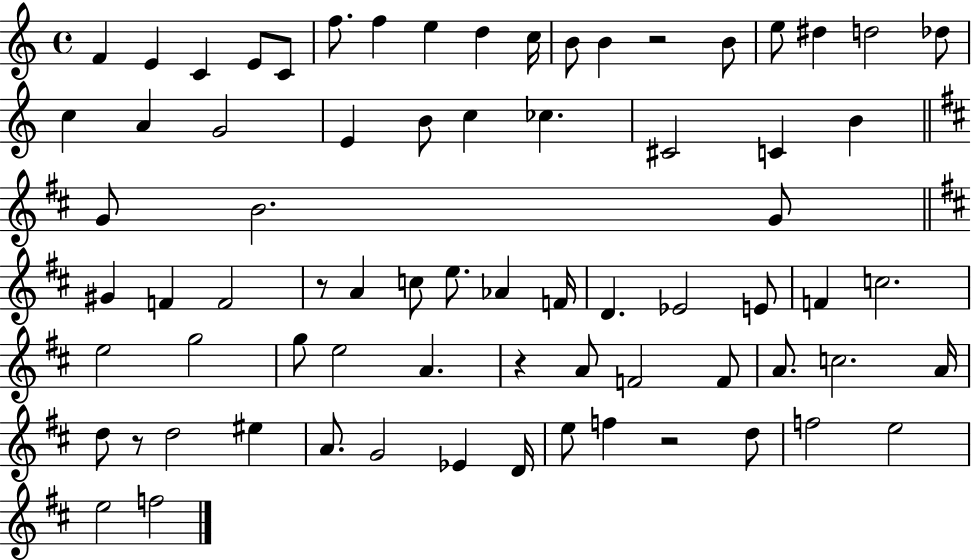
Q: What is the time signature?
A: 4/4